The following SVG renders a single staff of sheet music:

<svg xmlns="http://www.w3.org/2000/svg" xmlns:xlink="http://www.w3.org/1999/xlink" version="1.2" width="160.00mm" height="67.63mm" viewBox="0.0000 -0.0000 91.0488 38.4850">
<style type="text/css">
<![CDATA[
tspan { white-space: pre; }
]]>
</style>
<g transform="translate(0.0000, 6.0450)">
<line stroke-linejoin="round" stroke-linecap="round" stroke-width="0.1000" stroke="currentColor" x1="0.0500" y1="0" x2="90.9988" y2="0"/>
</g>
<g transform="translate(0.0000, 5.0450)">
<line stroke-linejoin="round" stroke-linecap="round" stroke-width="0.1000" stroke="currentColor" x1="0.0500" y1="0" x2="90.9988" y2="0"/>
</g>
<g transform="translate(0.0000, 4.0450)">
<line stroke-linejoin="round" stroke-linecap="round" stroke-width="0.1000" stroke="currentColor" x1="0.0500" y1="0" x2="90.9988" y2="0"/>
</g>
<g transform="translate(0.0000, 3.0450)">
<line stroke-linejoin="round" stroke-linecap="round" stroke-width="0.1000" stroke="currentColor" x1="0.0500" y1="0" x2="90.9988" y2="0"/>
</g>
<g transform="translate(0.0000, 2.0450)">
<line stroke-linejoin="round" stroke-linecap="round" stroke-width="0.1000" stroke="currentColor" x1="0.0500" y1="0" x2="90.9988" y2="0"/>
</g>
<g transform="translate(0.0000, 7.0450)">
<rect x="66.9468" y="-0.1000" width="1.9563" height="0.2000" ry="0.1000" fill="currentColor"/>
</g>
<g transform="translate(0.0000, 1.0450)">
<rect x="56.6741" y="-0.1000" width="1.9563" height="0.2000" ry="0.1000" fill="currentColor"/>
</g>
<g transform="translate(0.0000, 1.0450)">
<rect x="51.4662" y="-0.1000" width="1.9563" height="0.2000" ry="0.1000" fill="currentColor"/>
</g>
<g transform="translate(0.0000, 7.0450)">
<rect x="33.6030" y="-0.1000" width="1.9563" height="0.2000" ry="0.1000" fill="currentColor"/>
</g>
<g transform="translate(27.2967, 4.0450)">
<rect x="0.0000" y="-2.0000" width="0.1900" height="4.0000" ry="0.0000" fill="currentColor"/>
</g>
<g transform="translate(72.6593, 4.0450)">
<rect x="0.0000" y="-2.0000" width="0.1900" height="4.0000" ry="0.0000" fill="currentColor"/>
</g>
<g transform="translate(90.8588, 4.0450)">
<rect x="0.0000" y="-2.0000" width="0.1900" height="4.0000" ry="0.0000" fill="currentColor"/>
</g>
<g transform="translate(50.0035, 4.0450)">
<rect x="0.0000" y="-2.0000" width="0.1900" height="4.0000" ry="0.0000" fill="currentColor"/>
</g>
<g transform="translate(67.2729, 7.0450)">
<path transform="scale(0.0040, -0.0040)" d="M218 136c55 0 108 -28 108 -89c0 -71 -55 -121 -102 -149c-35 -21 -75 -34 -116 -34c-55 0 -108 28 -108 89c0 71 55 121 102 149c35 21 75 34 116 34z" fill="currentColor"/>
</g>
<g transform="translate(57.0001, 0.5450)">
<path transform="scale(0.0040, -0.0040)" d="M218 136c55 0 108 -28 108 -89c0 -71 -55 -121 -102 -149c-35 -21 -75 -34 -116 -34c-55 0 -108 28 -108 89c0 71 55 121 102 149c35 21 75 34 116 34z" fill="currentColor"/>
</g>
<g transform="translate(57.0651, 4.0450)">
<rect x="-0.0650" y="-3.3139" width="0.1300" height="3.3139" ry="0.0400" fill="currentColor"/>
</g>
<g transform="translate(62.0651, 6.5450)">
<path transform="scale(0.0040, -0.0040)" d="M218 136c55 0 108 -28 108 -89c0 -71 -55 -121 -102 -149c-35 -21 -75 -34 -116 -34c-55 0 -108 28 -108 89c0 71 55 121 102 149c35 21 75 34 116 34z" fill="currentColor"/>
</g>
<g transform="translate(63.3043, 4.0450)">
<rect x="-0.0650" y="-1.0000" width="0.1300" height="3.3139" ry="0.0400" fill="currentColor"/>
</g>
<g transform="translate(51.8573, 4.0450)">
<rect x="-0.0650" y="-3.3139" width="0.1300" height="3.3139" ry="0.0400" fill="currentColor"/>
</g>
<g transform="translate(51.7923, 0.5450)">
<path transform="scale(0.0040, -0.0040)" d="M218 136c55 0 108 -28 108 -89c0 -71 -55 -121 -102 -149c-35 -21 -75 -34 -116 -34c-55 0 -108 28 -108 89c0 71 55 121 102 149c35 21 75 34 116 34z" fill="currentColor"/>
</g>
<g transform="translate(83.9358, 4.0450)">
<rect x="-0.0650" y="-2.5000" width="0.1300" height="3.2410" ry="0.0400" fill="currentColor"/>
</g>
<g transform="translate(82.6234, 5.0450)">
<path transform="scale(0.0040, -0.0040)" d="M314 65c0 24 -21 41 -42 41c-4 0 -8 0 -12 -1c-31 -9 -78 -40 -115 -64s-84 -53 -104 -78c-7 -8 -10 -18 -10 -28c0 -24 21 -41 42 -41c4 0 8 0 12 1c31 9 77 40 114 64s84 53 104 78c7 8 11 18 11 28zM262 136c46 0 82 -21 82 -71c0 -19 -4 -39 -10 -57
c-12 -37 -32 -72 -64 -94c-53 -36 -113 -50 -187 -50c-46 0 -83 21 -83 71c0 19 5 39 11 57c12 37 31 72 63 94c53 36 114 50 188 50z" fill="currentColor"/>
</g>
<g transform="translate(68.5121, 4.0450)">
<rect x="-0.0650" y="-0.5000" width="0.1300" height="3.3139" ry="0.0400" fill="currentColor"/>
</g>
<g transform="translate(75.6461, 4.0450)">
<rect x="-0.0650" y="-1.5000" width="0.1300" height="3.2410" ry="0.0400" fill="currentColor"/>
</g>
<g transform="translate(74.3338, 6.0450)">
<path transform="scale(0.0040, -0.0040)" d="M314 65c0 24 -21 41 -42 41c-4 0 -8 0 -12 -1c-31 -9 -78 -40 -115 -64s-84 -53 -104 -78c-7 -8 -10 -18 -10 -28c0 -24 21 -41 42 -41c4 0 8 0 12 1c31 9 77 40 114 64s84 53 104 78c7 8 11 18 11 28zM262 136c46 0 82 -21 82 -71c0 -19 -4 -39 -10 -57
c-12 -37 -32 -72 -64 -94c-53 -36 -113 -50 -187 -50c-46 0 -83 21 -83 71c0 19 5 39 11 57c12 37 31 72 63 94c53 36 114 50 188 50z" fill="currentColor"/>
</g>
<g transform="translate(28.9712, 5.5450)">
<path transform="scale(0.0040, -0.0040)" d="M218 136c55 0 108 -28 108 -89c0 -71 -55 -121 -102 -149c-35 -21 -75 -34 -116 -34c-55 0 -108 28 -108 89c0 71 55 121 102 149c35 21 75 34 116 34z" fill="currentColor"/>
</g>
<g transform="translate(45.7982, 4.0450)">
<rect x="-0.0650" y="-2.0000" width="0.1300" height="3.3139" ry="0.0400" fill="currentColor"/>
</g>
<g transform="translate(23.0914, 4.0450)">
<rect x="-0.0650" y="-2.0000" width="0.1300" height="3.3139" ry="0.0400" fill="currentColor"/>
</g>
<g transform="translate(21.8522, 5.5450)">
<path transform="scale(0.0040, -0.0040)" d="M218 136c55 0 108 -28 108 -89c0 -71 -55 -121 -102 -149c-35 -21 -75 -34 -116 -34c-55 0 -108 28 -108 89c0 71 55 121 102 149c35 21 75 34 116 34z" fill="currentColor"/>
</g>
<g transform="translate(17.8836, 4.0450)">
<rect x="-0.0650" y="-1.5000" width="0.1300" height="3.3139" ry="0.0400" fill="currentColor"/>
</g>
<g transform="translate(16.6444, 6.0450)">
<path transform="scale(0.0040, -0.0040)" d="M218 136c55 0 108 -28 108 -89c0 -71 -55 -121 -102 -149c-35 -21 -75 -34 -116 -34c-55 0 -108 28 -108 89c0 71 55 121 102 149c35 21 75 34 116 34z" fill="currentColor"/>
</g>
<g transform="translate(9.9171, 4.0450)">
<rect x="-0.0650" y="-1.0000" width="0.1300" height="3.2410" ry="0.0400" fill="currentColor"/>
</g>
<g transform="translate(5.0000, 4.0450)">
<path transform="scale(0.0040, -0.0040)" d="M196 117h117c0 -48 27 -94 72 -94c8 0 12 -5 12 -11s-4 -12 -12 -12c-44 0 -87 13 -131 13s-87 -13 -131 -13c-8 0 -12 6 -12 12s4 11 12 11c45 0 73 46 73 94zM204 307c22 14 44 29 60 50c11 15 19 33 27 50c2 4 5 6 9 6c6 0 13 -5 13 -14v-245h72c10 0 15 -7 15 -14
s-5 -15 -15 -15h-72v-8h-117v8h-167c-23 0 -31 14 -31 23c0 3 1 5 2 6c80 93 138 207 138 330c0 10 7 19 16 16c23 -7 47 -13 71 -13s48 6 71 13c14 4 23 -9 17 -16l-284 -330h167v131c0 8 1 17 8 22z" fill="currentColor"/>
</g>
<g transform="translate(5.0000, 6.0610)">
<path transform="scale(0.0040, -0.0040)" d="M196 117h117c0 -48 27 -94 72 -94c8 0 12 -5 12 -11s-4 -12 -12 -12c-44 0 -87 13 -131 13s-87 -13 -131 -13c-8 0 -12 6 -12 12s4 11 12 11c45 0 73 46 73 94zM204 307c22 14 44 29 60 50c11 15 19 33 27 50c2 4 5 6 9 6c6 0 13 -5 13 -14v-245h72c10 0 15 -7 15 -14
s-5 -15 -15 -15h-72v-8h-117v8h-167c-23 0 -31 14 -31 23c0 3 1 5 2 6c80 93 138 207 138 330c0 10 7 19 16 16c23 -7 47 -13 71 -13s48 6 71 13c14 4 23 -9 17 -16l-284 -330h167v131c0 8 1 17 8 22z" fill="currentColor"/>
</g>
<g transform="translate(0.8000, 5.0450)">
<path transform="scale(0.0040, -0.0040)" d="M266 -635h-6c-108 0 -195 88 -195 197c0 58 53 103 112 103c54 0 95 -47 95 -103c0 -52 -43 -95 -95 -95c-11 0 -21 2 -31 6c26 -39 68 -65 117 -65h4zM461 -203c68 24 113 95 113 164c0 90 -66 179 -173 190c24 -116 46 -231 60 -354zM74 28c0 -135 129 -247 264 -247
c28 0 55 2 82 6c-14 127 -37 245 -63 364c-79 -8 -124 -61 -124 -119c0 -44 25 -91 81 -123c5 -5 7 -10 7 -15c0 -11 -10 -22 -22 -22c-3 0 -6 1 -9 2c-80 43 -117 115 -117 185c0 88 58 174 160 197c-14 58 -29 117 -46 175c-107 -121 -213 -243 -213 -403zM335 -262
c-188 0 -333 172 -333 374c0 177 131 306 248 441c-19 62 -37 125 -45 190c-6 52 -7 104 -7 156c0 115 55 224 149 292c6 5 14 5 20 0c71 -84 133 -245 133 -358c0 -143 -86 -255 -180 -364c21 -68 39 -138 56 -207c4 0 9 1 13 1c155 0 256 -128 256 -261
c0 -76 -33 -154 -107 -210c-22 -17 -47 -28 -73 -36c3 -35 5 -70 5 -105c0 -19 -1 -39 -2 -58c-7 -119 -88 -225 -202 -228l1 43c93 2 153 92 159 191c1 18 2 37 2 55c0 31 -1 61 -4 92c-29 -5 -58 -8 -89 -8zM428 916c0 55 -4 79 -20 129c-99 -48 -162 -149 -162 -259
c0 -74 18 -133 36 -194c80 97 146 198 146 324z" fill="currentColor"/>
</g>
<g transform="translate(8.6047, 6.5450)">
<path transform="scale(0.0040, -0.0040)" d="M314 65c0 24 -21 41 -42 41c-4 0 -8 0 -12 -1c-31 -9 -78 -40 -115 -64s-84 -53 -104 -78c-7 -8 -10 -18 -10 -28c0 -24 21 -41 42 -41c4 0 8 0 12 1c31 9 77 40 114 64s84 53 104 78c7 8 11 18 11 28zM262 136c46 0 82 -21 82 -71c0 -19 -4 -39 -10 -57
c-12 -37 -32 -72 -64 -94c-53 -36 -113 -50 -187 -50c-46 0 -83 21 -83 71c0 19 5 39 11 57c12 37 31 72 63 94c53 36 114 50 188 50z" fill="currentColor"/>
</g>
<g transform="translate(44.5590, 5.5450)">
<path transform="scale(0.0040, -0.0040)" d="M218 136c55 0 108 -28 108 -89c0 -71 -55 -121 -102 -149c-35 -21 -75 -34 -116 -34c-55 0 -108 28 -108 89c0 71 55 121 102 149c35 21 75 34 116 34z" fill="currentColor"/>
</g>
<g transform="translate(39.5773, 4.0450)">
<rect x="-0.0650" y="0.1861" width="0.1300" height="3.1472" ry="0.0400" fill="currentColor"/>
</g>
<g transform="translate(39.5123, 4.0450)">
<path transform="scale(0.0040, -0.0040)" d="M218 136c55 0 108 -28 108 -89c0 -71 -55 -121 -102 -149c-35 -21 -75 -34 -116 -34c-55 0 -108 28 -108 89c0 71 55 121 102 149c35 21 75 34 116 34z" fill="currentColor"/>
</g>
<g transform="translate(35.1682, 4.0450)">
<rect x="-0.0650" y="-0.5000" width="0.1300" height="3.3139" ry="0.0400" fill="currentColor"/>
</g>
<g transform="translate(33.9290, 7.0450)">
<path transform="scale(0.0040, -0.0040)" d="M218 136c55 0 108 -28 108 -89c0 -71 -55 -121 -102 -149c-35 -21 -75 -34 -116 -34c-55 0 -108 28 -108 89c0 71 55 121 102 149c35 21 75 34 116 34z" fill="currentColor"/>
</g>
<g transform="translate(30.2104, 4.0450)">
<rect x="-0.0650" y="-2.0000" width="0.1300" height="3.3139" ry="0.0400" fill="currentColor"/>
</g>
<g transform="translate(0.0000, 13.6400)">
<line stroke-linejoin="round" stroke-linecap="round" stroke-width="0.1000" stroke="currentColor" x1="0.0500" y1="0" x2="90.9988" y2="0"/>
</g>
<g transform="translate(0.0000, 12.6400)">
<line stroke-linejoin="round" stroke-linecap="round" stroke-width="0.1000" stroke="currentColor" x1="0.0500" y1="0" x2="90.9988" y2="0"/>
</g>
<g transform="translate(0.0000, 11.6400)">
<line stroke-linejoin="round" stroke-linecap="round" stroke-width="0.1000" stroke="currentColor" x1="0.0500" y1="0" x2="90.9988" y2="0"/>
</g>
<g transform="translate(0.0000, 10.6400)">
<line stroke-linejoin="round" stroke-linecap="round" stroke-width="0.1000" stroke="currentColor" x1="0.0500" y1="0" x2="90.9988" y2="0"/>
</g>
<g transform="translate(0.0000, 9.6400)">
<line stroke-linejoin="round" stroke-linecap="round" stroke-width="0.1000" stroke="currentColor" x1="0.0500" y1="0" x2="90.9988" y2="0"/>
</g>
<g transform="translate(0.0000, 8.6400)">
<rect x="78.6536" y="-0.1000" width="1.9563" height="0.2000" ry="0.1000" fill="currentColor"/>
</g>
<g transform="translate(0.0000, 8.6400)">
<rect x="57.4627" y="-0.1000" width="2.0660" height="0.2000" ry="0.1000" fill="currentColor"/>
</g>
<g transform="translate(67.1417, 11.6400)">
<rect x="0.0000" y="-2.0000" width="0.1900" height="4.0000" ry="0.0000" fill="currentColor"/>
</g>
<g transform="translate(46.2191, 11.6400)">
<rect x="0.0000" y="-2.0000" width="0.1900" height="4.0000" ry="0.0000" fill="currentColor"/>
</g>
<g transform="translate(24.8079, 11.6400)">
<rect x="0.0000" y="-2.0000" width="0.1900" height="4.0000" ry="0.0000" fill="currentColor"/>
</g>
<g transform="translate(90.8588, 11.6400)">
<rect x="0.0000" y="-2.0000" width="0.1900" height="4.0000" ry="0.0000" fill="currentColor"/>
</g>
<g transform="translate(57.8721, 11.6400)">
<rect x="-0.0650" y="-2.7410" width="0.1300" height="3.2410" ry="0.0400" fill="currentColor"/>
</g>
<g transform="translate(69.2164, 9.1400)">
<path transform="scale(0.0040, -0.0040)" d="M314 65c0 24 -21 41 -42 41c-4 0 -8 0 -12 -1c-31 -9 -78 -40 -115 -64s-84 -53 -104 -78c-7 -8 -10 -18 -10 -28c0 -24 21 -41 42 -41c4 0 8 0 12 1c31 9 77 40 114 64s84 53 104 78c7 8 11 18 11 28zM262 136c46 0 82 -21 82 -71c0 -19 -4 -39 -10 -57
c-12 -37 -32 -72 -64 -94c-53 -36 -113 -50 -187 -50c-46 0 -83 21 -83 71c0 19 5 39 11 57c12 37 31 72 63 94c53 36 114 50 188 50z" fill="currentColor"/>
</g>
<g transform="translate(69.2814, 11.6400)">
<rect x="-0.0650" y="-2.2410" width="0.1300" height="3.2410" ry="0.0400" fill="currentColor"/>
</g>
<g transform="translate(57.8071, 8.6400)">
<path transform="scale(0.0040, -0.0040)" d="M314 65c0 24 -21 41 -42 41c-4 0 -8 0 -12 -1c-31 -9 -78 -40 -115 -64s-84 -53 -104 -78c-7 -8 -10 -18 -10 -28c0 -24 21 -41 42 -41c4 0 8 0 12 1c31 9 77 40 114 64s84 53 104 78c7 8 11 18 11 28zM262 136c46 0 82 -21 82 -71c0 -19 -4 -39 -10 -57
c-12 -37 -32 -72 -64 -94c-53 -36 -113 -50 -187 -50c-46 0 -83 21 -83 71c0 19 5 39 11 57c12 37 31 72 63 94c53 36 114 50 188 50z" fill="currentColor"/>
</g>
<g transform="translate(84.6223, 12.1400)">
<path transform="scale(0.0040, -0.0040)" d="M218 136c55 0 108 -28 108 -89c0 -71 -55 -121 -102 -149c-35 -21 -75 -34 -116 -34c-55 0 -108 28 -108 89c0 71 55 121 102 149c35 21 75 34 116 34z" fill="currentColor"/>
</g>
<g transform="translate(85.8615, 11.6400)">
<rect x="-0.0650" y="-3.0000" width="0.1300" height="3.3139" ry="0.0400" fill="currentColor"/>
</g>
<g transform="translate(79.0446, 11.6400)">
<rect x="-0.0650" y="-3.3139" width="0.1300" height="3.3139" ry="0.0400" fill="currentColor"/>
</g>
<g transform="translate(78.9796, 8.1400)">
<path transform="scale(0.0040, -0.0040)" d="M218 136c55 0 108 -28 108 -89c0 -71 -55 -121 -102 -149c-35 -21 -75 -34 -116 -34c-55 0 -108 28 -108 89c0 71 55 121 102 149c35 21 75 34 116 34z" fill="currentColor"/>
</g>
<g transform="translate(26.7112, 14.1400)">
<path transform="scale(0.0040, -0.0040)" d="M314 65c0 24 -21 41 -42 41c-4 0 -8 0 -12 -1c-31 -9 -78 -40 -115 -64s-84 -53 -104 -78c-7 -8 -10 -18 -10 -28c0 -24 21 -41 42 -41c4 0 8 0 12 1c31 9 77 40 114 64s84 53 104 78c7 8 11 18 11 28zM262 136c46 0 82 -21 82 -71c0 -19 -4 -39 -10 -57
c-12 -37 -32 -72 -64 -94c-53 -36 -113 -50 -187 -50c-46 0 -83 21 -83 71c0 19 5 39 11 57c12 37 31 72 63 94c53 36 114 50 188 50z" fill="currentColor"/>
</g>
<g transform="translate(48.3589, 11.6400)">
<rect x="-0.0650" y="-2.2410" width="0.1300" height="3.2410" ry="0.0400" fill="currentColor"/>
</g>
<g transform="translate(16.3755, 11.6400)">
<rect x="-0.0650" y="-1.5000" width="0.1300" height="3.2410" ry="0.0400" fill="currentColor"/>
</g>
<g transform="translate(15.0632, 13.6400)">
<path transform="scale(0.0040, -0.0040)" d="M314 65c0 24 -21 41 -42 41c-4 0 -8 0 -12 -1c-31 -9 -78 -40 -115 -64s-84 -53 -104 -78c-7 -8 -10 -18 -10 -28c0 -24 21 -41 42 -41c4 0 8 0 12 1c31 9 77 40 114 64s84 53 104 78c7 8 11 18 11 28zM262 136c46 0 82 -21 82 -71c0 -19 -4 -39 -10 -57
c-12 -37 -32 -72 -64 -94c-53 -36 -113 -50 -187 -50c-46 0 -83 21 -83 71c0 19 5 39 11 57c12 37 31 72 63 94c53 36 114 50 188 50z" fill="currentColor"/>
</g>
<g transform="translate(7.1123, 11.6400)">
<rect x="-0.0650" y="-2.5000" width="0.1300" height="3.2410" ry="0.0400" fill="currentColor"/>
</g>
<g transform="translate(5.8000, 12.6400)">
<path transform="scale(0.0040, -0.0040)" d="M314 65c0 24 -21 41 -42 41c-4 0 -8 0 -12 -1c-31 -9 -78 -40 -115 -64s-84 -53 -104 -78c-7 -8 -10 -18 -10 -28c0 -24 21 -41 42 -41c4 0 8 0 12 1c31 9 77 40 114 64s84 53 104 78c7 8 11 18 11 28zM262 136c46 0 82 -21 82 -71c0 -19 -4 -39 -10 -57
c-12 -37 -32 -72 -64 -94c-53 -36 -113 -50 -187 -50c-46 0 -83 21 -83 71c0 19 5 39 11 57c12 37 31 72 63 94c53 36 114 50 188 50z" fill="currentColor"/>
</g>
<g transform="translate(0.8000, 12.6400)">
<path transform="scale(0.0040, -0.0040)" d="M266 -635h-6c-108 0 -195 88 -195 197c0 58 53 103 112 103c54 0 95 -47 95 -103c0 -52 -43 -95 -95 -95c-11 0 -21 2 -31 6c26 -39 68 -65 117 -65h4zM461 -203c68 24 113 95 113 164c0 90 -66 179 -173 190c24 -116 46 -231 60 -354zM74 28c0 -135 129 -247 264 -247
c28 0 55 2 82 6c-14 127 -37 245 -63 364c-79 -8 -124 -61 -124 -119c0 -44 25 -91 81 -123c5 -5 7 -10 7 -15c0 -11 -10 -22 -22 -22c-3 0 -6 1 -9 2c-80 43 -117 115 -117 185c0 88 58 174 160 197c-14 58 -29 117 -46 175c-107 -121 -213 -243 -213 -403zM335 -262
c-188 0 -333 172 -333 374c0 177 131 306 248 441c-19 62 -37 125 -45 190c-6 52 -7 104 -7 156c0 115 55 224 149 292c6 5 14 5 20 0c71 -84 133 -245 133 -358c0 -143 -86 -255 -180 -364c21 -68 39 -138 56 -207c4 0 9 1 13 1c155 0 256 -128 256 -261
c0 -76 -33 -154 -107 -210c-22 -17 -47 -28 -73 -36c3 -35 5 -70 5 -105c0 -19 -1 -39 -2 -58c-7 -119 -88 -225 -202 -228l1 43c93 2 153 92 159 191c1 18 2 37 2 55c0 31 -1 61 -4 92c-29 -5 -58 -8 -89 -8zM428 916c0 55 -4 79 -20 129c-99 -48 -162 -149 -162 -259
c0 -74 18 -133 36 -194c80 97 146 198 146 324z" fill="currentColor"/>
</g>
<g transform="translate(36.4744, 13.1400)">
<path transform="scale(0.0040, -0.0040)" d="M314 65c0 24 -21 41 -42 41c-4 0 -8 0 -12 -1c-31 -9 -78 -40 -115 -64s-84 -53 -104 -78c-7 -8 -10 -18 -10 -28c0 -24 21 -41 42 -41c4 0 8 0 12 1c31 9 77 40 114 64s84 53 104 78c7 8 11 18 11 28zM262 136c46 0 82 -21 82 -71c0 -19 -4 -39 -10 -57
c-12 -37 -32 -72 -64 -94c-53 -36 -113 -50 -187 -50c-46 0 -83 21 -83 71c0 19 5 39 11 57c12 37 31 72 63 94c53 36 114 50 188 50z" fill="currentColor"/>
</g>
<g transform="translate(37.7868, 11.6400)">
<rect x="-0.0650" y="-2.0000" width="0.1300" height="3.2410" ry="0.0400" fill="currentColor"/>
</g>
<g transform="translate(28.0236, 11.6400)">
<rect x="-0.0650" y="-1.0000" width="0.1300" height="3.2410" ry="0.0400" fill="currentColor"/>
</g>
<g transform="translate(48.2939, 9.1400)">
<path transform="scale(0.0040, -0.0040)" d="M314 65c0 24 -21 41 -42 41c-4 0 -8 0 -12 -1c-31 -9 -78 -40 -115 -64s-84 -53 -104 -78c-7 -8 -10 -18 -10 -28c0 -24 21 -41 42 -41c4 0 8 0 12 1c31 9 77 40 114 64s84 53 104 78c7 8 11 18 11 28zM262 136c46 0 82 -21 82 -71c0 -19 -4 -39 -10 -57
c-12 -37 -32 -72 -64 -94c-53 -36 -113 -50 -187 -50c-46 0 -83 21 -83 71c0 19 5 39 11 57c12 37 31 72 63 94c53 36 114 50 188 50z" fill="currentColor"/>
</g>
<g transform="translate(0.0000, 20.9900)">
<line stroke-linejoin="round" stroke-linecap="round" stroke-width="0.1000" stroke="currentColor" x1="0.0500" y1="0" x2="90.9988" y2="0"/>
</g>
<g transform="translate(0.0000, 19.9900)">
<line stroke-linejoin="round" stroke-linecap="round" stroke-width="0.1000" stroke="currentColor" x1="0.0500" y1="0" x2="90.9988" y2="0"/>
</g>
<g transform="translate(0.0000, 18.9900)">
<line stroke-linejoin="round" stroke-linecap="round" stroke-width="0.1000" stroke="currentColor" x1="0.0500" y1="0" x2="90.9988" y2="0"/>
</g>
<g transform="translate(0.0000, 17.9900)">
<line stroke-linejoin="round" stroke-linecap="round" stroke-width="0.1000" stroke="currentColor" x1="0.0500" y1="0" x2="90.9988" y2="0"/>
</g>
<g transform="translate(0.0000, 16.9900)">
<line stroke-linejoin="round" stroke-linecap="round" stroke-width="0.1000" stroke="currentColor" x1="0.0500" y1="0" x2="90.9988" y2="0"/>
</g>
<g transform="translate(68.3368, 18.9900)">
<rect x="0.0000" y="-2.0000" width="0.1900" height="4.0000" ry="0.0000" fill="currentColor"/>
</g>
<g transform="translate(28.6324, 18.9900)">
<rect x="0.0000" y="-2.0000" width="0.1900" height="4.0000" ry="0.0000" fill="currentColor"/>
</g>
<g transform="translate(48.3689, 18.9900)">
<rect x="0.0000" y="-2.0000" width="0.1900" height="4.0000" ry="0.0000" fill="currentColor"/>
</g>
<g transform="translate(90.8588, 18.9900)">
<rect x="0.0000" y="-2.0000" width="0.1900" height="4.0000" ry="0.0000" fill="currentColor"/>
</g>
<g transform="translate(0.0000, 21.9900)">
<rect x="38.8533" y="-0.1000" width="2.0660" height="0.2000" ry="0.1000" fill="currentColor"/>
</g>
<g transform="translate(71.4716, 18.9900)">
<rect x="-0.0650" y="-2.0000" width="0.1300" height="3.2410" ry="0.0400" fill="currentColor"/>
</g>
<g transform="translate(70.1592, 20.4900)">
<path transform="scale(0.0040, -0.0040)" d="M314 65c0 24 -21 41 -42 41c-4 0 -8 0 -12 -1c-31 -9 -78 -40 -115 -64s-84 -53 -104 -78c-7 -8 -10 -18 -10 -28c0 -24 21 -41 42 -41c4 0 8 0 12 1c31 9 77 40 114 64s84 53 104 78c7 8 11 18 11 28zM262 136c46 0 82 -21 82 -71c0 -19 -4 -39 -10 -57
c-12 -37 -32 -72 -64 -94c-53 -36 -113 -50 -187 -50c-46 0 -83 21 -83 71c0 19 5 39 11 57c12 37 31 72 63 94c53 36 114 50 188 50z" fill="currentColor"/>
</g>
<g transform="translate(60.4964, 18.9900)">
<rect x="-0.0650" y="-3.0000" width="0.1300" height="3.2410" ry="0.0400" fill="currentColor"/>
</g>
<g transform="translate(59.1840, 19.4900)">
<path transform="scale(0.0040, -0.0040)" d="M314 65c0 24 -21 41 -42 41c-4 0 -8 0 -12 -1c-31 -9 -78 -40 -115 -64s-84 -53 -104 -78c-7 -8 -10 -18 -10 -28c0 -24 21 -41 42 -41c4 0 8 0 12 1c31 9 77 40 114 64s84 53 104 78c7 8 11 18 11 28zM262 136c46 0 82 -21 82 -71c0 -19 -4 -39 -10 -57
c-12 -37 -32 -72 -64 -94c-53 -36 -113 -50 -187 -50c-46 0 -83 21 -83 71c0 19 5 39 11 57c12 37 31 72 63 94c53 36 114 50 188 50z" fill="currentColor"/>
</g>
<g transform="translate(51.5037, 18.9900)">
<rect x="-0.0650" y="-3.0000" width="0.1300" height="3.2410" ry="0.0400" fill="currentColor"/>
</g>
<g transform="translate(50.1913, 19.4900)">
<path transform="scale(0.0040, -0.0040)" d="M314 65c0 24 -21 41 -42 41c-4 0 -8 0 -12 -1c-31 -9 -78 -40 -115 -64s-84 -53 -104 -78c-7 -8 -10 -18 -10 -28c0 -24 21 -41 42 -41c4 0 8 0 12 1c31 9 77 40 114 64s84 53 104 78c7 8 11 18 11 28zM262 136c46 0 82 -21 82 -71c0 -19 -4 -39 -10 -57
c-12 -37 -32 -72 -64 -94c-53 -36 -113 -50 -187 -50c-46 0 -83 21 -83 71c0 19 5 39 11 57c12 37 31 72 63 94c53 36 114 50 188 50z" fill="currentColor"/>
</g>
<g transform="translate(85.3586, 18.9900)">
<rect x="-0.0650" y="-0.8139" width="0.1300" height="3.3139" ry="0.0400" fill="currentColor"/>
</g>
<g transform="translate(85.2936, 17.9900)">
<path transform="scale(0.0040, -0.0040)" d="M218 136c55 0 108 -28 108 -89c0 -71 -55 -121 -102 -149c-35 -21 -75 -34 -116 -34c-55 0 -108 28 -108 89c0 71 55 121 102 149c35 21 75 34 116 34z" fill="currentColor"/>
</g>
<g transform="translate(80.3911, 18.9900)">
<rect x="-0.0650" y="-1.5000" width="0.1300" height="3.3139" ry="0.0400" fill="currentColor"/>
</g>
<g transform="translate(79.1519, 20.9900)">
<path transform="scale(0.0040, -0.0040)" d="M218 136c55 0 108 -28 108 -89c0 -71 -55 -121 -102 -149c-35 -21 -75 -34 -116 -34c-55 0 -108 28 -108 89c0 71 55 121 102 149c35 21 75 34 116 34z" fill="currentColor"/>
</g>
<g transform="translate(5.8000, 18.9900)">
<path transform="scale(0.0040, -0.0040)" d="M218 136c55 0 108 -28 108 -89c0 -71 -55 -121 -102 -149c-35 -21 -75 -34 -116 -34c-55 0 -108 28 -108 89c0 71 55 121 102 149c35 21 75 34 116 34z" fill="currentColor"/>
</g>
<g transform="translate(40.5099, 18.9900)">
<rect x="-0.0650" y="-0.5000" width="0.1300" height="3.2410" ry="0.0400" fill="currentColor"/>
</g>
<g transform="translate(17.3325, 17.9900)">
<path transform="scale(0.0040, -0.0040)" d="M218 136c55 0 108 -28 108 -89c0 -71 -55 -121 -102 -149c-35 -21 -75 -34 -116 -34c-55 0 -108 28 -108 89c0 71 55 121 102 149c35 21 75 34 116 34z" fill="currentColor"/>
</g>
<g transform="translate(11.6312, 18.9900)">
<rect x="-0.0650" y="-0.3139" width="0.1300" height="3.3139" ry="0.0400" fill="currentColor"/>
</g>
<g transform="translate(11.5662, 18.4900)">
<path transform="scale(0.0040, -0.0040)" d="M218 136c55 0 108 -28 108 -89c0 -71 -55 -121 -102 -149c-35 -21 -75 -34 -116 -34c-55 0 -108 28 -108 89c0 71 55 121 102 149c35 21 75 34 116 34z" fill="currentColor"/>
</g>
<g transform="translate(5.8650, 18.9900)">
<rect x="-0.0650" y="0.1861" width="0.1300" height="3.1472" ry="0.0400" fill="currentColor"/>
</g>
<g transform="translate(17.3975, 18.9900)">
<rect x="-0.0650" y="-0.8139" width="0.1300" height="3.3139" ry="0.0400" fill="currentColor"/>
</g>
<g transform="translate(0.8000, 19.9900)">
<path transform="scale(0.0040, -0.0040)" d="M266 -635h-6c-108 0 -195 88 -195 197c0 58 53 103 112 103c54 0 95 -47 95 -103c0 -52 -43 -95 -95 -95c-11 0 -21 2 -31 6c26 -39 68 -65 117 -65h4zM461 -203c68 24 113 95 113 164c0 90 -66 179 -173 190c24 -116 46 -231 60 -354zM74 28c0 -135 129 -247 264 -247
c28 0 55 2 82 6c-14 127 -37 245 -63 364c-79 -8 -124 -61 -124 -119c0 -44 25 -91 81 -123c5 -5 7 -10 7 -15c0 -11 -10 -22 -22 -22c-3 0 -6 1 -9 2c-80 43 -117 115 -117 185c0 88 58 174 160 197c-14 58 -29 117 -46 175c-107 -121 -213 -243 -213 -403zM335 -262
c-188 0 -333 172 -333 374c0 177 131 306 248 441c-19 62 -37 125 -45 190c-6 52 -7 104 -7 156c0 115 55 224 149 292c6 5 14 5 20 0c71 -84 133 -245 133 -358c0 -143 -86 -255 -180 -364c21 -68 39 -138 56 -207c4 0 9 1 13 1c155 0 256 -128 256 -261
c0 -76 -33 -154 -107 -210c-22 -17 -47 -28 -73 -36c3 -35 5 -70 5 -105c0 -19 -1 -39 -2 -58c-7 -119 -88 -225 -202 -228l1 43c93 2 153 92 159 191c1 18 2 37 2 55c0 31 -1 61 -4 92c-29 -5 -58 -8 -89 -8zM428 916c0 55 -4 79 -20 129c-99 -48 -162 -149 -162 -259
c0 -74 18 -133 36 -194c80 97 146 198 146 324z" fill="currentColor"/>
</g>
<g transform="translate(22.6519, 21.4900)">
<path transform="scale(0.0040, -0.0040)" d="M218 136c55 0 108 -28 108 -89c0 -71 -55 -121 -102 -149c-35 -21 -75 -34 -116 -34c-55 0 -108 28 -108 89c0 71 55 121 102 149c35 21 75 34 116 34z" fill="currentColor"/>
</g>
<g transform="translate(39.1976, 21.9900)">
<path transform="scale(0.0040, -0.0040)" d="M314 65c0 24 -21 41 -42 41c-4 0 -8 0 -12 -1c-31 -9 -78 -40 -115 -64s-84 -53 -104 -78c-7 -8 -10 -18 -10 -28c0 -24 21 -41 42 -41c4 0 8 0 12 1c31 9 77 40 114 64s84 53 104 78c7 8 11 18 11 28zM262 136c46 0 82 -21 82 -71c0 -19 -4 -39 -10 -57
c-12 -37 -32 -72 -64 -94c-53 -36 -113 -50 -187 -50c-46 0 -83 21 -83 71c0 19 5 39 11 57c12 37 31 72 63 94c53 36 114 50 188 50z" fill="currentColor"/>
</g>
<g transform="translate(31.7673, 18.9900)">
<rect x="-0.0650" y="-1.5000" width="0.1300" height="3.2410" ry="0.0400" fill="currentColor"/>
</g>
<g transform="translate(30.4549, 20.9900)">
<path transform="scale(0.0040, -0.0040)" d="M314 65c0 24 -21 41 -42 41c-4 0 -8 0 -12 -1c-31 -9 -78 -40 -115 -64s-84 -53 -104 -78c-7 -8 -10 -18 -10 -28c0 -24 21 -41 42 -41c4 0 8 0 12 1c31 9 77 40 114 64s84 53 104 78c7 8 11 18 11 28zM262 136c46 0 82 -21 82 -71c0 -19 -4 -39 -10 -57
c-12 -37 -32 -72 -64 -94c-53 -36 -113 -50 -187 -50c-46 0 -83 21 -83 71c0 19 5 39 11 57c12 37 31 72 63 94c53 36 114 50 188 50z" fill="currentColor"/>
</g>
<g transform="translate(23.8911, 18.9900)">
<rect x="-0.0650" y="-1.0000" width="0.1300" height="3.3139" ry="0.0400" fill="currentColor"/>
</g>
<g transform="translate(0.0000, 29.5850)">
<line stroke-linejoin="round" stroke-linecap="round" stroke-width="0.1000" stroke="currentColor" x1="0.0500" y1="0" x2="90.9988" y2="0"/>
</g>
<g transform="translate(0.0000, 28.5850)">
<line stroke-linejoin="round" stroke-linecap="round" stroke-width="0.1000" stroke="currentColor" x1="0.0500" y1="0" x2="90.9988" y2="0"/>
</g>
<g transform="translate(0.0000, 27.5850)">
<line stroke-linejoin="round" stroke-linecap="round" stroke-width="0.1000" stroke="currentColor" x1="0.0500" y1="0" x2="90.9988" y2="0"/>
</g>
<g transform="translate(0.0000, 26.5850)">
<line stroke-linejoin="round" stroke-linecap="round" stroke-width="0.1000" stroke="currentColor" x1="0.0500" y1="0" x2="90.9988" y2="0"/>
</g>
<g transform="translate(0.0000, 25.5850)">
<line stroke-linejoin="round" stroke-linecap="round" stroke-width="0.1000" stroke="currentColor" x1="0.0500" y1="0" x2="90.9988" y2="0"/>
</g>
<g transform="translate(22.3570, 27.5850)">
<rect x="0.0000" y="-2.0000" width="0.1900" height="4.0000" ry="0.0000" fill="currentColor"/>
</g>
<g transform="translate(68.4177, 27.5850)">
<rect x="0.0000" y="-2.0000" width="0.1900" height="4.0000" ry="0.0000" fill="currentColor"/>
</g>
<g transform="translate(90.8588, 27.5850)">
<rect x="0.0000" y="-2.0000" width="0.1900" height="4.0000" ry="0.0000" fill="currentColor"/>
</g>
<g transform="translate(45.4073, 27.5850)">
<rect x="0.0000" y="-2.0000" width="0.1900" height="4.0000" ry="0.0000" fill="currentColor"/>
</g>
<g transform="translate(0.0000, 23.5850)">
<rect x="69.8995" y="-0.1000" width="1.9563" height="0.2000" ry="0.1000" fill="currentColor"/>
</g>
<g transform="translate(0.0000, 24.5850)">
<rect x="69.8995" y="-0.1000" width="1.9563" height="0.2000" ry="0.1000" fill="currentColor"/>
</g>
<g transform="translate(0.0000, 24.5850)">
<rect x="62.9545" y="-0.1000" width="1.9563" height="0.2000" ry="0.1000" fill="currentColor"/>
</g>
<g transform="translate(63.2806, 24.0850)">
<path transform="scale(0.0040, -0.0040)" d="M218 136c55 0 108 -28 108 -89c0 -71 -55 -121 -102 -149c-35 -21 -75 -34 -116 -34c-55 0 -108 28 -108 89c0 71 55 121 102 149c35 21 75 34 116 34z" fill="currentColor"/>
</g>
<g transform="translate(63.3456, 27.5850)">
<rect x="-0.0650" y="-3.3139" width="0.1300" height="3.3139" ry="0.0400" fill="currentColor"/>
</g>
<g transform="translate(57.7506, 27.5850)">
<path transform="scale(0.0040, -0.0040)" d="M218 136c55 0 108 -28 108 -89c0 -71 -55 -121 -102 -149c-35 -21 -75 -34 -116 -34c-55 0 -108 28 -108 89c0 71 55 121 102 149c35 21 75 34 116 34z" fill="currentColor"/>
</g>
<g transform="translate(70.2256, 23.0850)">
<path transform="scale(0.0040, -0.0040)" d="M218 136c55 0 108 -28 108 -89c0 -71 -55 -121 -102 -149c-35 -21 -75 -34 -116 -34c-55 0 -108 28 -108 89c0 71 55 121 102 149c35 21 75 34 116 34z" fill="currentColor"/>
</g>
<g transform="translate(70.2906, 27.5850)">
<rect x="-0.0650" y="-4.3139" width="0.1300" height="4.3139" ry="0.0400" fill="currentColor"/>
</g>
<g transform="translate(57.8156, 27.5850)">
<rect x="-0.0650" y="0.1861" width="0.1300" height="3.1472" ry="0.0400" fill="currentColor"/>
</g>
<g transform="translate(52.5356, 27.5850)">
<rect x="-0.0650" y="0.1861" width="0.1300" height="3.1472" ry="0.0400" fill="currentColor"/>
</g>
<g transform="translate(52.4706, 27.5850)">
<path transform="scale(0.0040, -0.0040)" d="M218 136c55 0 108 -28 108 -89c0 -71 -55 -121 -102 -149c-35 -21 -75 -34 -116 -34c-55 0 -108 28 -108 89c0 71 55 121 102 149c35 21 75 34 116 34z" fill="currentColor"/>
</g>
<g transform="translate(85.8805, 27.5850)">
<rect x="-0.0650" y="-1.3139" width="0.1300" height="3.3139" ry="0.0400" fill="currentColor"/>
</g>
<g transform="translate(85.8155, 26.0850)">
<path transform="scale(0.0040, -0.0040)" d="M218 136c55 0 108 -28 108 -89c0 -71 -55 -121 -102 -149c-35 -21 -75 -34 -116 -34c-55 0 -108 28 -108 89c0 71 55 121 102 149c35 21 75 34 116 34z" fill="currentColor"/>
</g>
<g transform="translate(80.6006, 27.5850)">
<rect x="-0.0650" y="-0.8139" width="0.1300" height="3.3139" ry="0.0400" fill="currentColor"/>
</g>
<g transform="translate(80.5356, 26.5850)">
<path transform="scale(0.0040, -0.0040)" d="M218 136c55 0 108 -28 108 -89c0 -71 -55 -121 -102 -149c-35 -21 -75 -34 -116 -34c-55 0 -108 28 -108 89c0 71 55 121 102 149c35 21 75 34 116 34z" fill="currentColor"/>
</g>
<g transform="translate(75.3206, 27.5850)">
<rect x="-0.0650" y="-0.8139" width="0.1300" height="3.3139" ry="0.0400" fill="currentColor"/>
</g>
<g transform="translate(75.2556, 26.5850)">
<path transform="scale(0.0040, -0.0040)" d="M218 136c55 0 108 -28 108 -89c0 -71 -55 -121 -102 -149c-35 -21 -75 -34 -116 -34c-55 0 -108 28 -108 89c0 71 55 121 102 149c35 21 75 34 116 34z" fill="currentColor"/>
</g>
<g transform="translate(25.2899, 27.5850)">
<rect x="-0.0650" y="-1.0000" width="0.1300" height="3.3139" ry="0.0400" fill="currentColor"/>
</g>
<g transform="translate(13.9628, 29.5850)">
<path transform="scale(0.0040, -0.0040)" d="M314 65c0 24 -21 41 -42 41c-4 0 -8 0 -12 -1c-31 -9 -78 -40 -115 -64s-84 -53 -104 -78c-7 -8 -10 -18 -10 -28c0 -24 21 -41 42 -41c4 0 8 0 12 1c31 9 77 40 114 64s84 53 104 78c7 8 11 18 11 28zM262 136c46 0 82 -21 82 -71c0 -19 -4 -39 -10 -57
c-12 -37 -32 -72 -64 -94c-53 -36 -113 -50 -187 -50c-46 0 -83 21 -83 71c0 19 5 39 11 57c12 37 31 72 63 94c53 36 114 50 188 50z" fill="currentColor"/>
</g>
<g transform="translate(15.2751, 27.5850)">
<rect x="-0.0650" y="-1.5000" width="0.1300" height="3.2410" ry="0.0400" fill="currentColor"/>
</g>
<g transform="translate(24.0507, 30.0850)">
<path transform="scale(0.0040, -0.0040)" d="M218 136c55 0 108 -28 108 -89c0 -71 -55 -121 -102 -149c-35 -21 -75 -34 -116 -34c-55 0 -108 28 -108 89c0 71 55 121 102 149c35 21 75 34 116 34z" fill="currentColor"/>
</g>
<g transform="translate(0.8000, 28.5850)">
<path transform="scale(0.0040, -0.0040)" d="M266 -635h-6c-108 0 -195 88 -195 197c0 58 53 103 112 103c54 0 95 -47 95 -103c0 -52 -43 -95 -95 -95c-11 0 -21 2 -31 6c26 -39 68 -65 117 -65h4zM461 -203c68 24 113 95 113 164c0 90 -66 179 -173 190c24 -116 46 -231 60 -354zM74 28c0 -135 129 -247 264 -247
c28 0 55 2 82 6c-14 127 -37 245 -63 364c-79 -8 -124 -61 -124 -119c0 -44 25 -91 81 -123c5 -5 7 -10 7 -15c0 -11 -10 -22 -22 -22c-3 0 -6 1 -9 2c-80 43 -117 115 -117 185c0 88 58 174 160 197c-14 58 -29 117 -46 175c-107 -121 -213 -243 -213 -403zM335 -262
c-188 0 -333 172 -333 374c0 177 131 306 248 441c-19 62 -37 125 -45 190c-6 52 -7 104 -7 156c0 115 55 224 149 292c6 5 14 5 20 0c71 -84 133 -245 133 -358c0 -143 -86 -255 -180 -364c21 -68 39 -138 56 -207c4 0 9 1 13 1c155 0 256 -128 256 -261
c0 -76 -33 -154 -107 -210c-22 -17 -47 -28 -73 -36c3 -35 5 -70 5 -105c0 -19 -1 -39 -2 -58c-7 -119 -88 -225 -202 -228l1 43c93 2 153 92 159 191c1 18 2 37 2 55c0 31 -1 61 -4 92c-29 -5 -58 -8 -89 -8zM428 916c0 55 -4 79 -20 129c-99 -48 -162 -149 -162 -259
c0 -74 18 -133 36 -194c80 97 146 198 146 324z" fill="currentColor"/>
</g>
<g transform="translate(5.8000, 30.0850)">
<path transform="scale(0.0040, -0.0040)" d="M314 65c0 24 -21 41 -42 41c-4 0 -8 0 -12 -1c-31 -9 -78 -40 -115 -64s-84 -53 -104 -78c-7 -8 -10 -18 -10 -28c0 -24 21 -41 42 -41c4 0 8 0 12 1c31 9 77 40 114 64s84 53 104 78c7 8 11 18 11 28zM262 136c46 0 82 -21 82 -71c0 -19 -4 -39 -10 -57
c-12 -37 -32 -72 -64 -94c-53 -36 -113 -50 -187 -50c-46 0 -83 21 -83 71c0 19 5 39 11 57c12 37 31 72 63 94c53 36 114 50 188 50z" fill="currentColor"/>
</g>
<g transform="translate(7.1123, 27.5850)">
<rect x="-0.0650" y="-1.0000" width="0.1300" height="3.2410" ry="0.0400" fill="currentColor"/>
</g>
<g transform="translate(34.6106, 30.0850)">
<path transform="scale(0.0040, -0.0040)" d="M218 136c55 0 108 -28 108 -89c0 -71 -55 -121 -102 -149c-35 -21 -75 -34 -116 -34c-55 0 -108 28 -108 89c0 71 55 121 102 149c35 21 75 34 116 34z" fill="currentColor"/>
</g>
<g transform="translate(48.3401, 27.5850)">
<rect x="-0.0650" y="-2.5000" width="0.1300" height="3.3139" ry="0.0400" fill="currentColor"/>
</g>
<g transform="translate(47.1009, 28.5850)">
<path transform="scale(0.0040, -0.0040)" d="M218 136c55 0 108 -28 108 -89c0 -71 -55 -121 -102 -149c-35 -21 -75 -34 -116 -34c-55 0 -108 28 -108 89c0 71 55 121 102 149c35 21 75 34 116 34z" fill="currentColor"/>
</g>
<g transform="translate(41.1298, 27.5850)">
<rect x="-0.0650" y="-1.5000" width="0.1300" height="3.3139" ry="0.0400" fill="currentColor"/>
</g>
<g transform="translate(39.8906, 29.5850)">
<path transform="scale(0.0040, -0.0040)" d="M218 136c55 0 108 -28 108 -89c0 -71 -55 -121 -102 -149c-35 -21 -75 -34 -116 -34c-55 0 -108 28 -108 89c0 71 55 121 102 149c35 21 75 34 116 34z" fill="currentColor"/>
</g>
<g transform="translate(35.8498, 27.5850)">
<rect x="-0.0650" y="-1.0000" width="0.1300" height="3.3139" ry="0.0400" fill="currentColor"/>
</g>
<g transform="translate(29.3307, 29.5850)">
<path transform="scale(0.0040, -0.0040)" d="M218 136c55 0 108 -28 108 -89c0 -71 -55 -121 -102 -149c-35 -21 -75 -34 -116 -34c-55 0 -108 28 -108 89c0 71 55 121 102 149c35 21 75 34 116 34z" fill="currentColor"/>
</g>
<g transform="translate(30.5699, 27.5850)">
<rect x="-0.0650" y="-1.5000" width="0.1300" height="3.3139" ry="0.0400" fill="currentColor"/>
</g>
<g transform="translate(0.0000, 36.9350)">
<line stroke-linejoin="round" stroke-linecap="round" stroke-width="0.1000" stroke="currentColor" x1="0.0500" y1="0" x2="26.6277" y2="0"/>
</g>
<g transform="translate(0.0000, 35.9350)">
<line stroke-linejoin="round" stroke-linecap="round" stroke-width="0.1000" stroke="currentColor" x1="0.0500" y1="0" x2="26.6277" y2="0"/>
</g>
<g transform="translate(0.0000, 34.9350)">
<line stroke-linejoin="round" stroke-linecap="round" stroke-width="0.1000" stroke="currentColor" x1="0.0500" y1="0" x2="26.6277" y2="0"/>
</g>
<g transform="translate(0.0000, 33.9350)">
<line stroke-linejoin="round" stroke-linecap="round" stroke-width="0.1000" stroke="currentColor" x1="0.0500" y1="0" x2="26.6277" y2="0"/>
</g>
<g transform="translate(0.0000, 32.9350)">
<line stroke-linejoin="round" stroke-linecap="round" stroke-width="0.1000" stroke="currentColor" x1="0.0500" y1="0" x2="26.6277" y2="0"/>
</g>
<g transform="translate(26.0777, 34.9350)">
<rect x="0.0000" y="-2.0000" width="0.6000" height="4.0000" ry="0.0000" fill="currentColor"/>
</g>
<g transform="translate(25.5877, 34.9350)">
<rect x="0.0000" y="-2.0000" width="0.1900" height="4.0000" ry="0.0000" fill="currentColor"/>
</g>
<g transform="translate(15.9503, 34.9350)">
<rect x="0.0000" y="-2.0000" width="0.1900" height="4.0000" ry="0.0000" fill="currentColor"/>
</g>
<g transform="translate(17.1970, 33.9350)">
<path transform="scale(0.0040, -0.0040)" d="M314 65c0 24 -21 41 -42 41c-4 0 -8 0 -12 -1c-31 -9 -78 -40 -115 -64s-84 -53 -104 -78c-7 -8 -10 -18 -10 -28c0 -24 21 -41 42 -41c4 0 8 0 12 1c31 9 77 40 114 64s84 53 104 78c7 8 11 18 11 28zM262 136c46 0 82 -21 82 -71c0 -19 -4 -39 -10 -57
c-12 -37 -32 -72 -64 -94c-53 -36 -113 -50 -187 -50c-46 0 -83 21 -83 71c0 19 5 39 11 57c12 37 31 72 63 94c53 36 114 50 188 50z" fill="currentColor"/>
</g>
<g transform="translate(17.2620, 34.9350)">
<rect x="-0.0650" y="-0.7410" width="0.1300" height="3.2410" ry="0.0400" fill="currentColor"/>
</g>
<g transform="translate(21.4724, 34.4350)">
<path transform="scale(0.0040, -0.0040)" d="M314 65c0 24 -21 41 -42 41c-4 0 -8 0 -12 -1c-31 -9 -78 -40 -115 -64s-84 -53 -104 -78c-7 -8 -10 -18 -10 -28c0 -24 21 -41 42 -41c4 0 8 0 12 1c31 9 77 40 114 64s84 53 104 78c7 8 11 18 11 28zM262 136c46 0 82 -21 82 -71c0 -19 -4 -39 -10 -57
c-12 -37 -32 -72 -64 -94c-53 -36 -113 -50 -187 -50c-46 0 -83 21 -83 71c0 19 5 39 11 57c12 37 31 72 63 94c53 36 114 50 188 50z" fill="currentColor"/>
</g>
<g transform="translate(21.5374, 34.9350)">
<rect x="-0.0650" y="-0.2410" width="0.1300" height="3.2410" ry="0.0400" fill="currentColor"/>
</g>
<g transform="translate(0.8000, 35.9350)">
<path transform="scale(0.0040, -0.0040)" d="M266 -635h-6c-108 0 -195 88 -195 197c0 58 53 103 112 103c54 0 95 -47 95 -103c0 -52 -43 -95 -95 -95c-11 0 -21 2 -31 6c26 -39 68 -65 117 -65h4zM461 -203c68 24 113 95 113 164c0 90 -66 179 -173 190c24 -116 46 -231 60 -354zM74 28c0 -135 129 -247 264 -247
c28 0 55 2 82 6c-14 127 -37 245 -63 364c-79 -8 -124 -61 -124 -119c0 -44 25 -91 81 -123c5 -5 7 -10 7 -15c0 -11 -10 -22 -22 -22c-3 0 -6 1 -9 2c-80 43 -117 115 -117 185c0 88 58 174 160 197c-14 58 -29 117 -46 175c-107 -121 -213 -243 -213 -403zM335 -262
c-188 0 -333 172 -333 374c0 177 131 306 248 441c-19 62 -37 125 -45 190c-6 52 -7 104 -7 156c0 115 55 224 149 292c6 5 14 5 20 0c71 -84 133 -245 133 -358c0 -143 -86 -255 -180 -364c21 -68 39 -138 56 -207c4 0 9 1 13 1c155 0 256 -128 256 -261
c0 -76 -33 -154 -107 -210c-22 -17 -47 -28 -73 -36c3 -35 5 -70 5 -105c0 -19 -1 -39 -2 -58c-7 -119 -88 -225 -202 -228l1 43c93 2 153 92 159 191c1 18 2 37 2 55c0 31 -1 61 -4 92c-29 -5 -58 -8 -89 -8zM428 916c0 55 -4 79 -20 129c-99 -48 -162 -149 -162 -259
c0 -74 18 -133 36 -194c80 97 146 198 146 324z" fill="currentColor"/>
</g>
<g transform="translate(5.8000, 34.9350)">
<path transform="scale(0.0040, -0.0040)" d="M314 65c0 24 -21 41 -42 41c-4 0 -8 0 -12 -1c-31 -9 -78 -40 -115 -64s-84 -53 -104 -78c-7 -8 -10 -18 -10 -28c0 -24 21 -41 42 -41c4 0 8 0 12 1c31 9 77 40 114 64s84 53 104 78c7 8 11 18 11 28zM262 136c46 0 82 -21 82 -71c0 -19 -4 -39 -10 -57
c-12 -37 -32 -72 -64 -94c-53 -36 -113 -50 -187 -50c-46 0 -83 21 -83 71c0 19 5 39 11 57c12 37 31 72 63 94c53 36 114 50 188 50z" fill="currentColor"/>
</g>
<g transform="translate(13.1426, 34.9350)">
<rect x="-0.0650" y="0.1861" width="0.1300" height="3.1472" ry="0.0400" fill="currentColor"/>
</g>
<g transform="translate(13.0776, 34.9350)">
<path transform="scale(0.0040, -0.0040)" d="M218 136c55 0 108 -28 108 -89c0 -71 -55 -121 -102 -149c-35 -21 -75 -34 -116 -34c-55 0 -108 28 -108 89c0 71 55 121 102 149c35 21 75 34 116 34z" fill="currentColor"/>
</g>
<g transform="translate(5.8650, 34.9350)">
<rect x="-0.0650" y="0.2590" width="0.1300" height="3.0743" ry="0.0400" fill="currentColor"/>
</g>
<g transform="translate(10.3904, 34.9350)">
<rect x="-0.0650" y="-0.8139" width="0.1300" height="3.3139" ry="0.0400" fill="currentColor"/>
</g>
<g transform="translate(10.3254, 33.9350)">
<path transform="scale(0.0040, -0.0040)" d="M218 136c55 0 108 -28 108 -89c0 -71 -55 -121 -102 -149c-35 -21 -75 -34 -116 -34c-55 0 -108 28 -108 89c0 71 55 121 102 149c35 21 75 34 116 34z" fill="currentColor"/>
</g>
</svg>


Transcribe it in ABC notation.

X:1
T:
M:4/4
L:1/8
K:C
D4 E2 F2 | F2 C2 B2 F2 | b2 b2 D2 C2 | E4 G4 |
G4 E4 | D4 F4 | g4 a4 | g4 b2 A2 |
B2 c2 d2 D2 | E4 C4 | A4 A4 | F4 E2 d2 |
D4 E4 | D2 E2 D2 E2 | G2 B2 B2 b2 | d'2 d2 d2 e2 |
B4 d2 B2 | d4 c4 |]